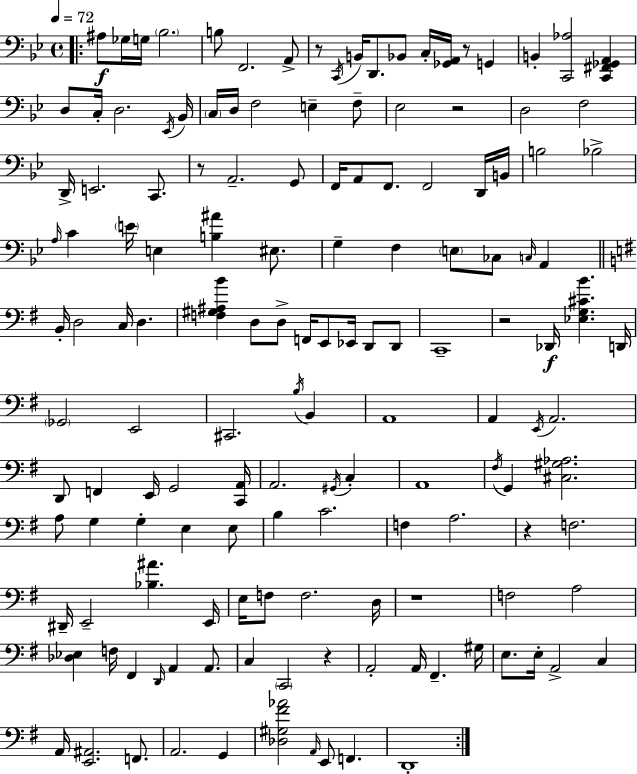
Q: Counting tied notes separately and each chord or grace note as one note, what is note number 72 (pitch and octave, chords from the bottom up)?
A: Gb2